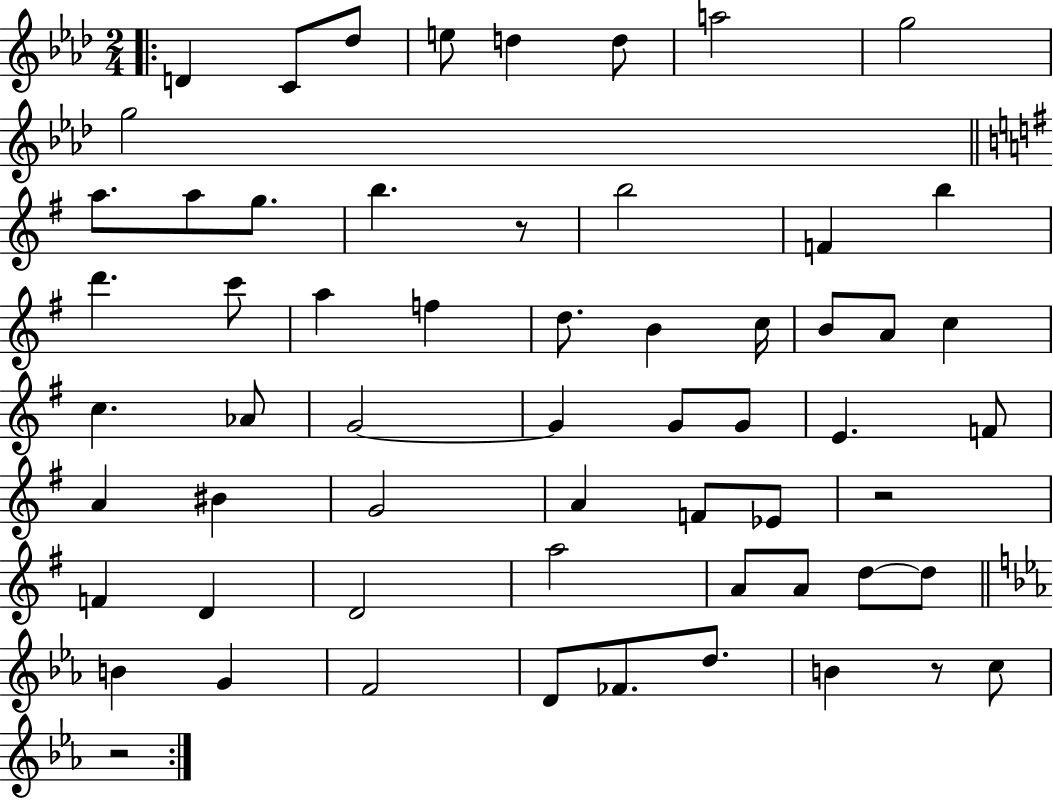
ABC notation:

X:1
T:
M:2/4
L:1/8
K:Ab
|: =D2 C _d | =e =d2 =d | =a4 | g4 |
g4 ||
K:Em
a3/2 a g3/2 | b3 z | b4 | =F2 b2 |
d'3 c' | a2 =f2 | d3/2 B2 c/2 | B A c2 |
c3 _A | G4- | G2 G G | E3 =F |
A2 ^B2 | G4 | A2 =F _E | z4 |
=F2 D2 | D4 | a4 | A A d- d ||
K:Cm
=B2 G2 | F4 | D _F3/2 d3/2 | =B2 z c |
z4 :|